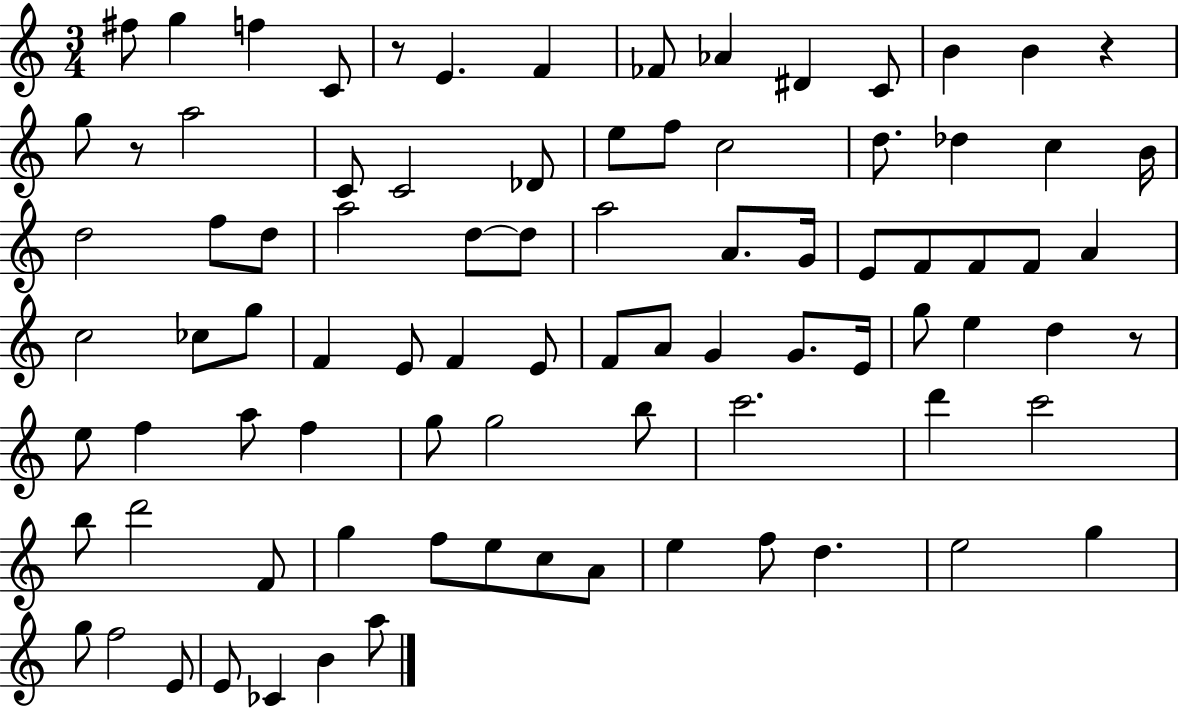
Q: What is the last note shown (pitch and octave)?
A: A5